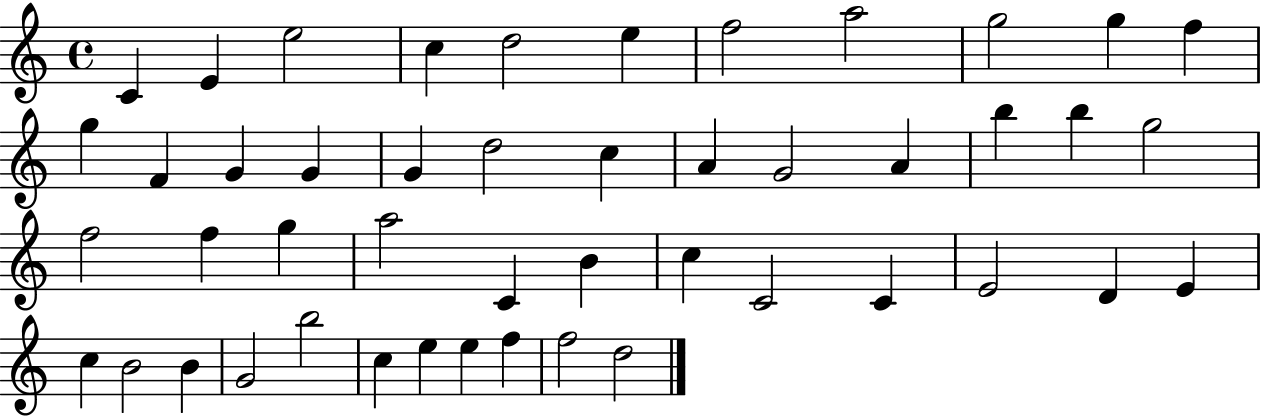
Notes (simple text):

C4/q E4/q E5/h C5/q D5/h E5/q F5/h A5/h G5/h G5/q F5/q G5/q F4/q G4/q G4/q G4/q D5/h C5/q A4/q G4/h A4/q B5/q B5/q G5/h F5/h F5/q G5/q A5/h C4/q B4/q C5/q C4/h C4/q E4/h D4/q E4/q C5/q B4/h B4/q G4/h B5/h C5/q E5/q E5/q F5/q F5/h D5/h